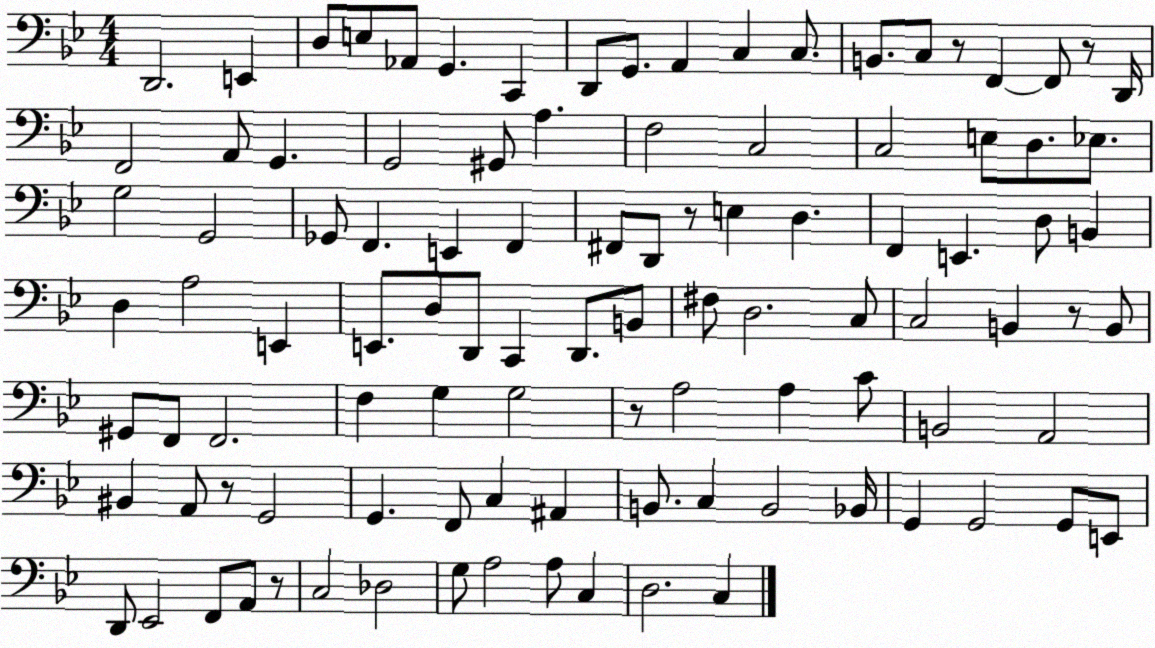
X:1
T:
M:4/4
L:1/8
K:Bb clef=bass
D,,6 =E,,2 | D, =E, _A,, G,,3 C,,2 | D,, G,,3/2 A,,2 C,2 C,3/2 | =B,,3/2 C, z F,,2- F,, z D,,/2 |
F,,4 A,, G,,3 | G,,4 ^G,, A,3 | F,4 C,4 | C,4 =E, D,3/2 _E,3/2 |
G,4 G,,4 | _G,, F,,3 =E,,2 F,,2 | ^F,, D,, z =E,2 D,3 | F,,2 =E,,3 D, =B,,2 |
D,2 A,4 =E,,2 | =E,,3/2 D, D,, C,,2 D,,3/2 =B,, | ^F, D,6 C, | C,4 =B,,2 z =B,, |
^G,, F,, F,,6 | F,2 G,2 G,4 | z A,4 A,2 C | =B,,4 A,,4 |
^B,,2 A,, z G,,4 | G,,3 F,, C,2 ^A,,2 | =B,,3/2 C,2 =B,,4 _B,,/2 | G,,2 G,,4 G,, =E,, |
D,, E,,4 F,, A,, z | C,4 _D,4 | G, A,4 A, C,2 | D,6 C,2 |]